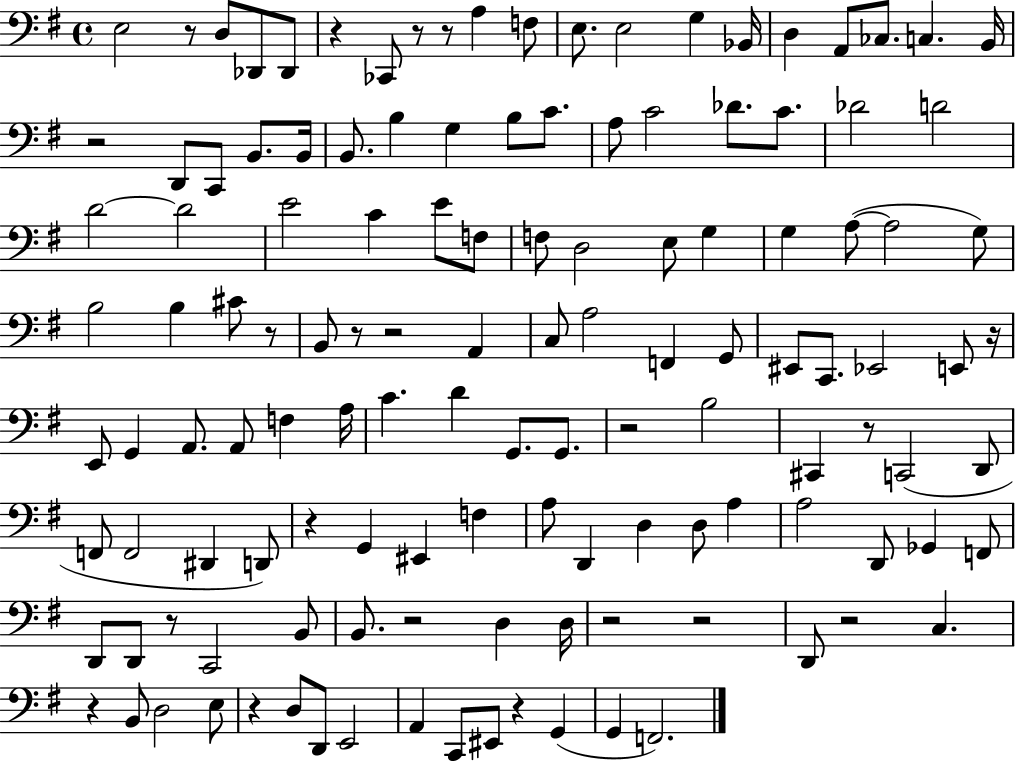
E3/h R/e D3/e Db2/e Db2/e R/q Cb2/e R/e R/e A3/q F3/e E3/e. E3/h G3/q Bb2/s D3/q A2/e Cb3/e. C3/q. B2/s R/h D2/e C2/e B2/e. B2/s B2/e. B3/q G3/q B3/e C4/e. A3/e C4/h Db4/e. C4/e. Db4/h D4/h D4/h D4/h E4/h C4/q E4/e F3/e F3/e D3/h E3/e G3/q G3/q A3/e A3/h G3/e B3/h B3/q C#4/e R/e B2/e R/e R/h A2/q C3/e A3/h F2/q G2/e E#2/e C2/e. Eb2/h E2/e R/s E2/e G2/q A2/e. A2/e F3/q A3/s C4/q. D4/q G2/e. G2/e. R/h B3/h C#2/q R/e C2/h D2/e F2/e F2/h D#2/q D2/e R/q G2/q E#2/q F3/q A3/e D2/q D3/q D3/e A3/q A3/h D2/e Gb2/q F2/e D2/e D2/e R/e C2/h B2/e B2/e. R/h D3/q D3/s R/h R/h D2/e R/h C3/q. R/q B2/e D3/h E3/e R/q D3/e D2/e E2/h A2/q C2/e E#2/e R/q G2/q G2/q F2/h.